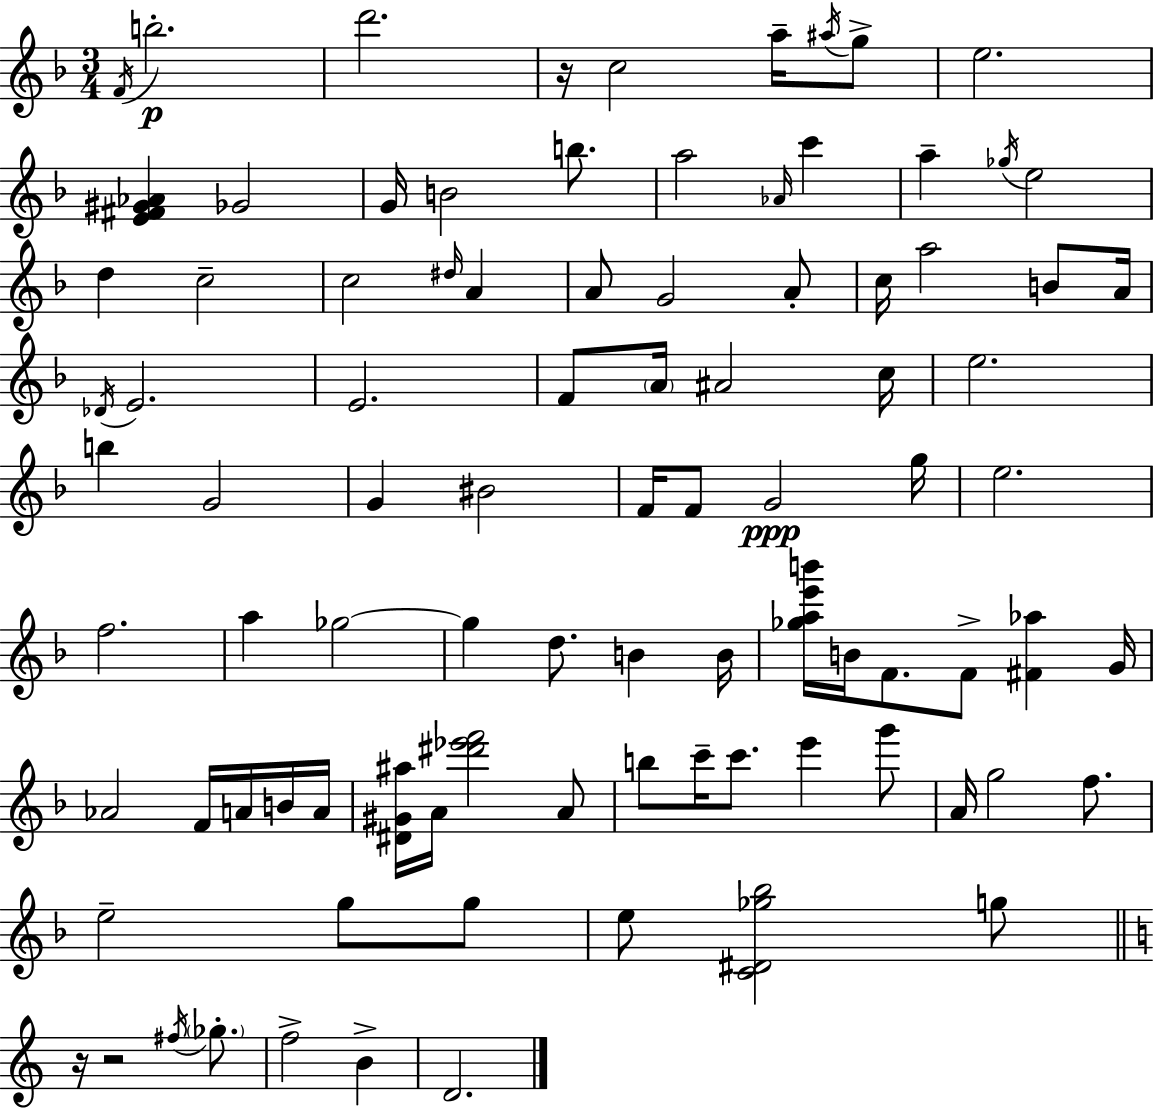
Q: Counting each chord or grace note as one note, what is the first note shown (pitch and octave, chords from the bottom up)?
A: F4